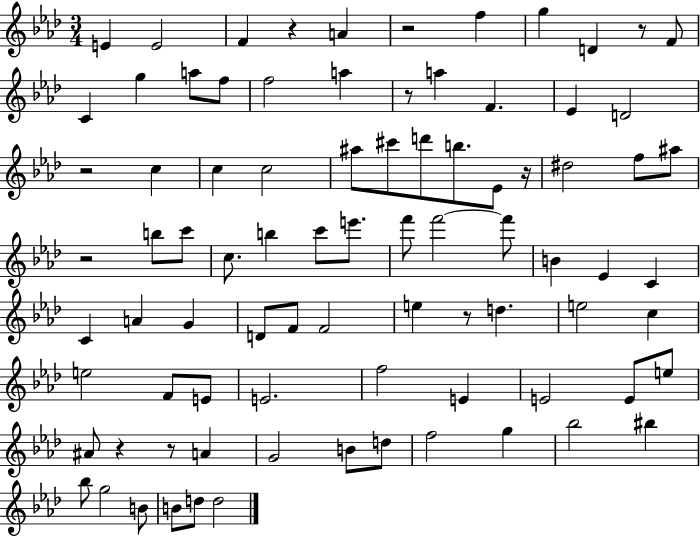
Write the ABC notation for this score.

X:1
T:
M:3/4
L:1/8
K:Ab
=E2 =E4 | F2 z2 =A2 | z4 f2 | g2 =D2 z F |
C2 g2 =a f | f4 =a2 | z =a2 F3 | E2 =D4 |
z4 c2 | c2 c4 | ^a ^c' =d' =b3/2 E z/2 | ^d4 f ^a |
z4 =b c' | c3/2 =b2 c' =e'3/2 | f' f'4- f' | =B2 E2 C2 |
C2 =A2 G2 | =D F F4 | =e2 z =d3 | =e4 c2 |
=e4 F =E | =E6 | f4 =E2 | =E4 =E =e |
^A z2 z =A2 | G4 =B =d | f4 g2 | b4 ^b2 |
b g4 =B | =B =d =d4 |]